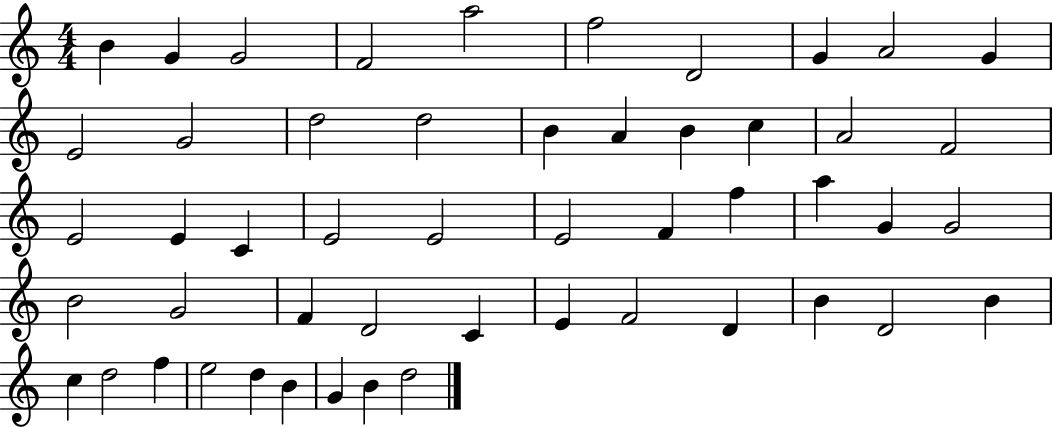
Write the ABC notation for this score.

X:1
T:
M:4/4
L:1/8
K:C
B2 G2 G4 | F4 a4 | f4 D4 | G2 A4 G2 |
E4 G4 | d4 d4 | B2 A2 B2 c2 | A4 F4 |
E4 E2 C2 | E4 E4 | E4 F2 f2 | a2 G2 G4 |
B4 G4 | F2 D4 C2 | E2 F4 D2 | B2 D4 B2 |
c2 d4 f2 | e4 d2 B2 | G2 B2 d4 |]